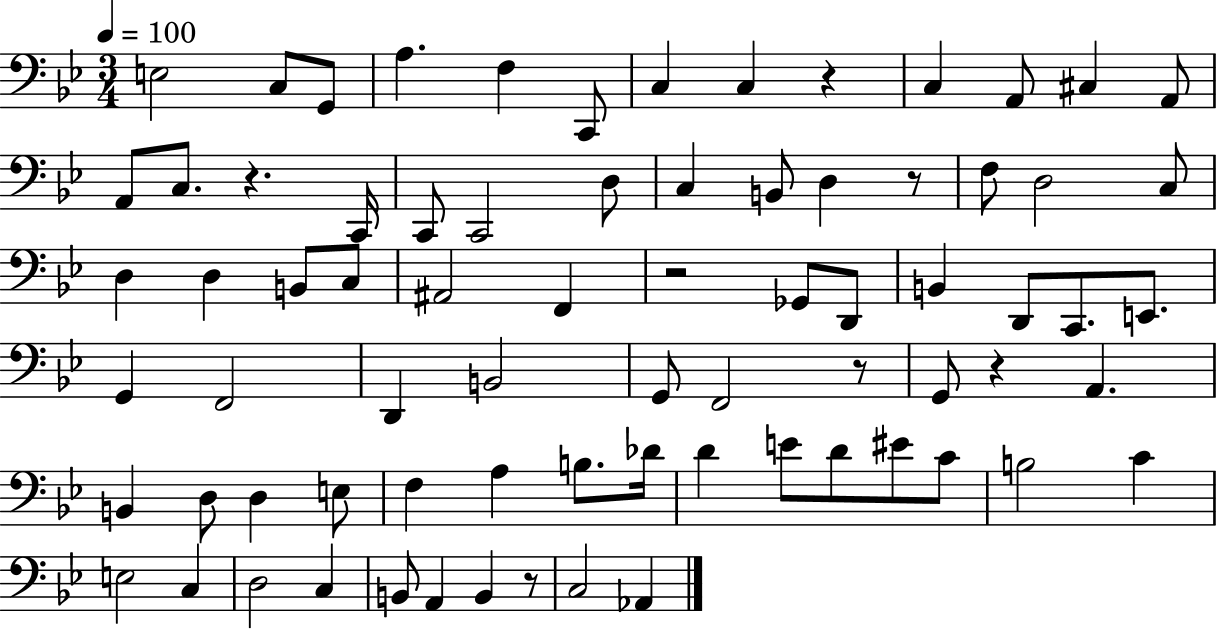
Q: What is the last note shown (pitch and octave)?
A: Ab2